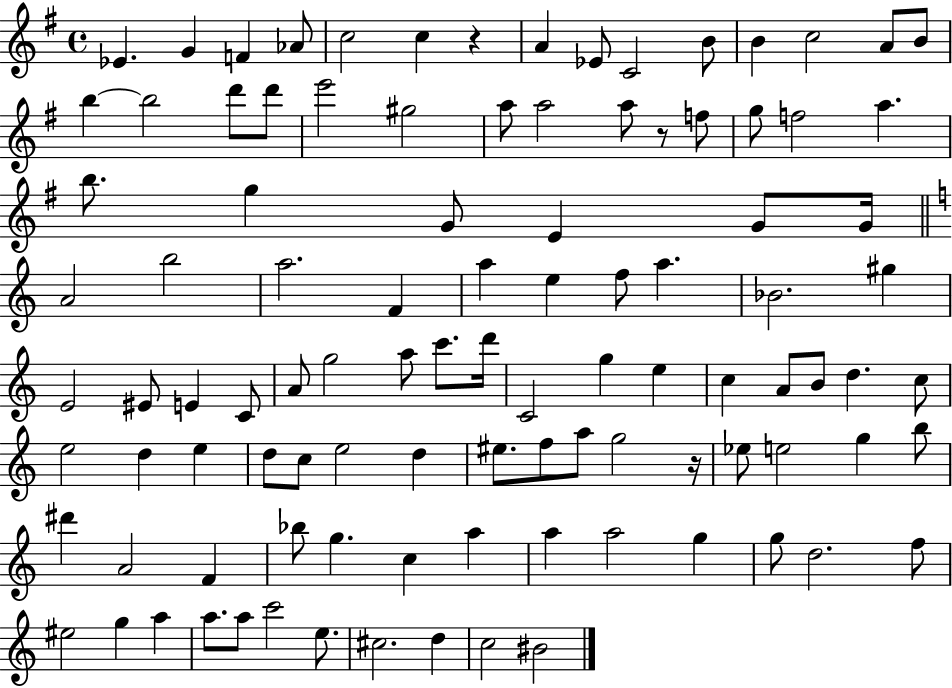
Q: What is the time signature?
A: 4/4